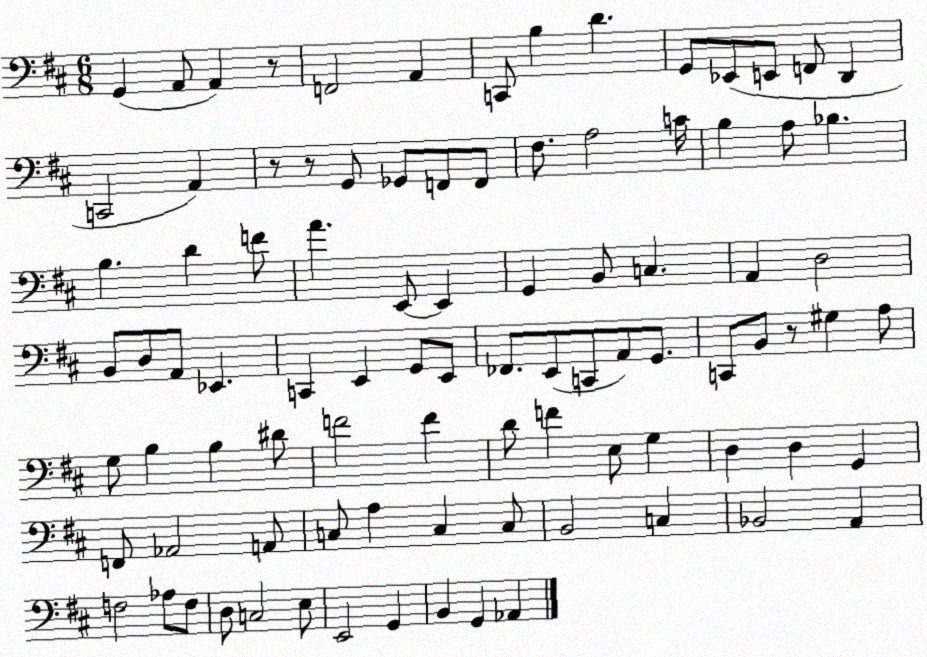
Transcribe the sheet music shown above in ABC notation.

X:1
T:
M:6/8
L:1/8
K:D clef=bass
(G,,2 A,, A,,2) z | =F,,4 A,,2 | =C,, B,2 D3 | G,, (_E,, =E,, =F,, D,,2 |
=C,,4 A,,2) | z z G,, _G,, =F,, =F,, | F,3/2 A,4 =C/2 | B,2 A, _B,3 |
B,3 D2 =F | A3 E,,- E,,2 | G,,2 B,, =C,3 | A,,2 D,4 |
B,, D, A,, _E,,3 | =C,,2 E,,2 G,, E,, | _F,,3/2 (E,, =C,, A,,) G,,3/2 | =C,, B,, z ^G,2 A, |
G, B,2 B,2 ^D | =F4 =F2 | D =F2 E, G,2 | D,2 D,2 G,,2 |
=F,, _A,,4 =A,, | =C, A,2 =C,2 =C, | B,,4 =C,2 | _B,,4 A,,2 |
=F,4 _A, =F, | D, =C,4 E, | E,,4 G,,2 | B,,2 G,,2 _A,,2 |]